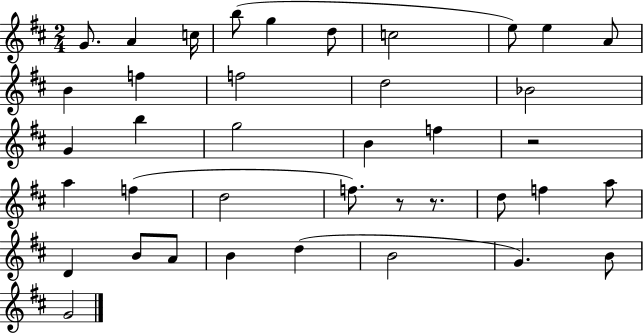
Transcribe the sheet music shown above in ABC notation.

X:1
T:
M:2/4
L:1/8
K:D
G3/2 A2 =c/2 | (b g2 d | =c4 | e) e2 A |
B2 =f2 | =f4 | d4 | _B4 |
G2 b2 | g4 | B2 =f2 | z4 |
a2 (=f2 | d4 | =f3/2) z z3/2 | d =f2 a |
D2 B A | B2 (d2 | B4 | G3) B |
G4 |]